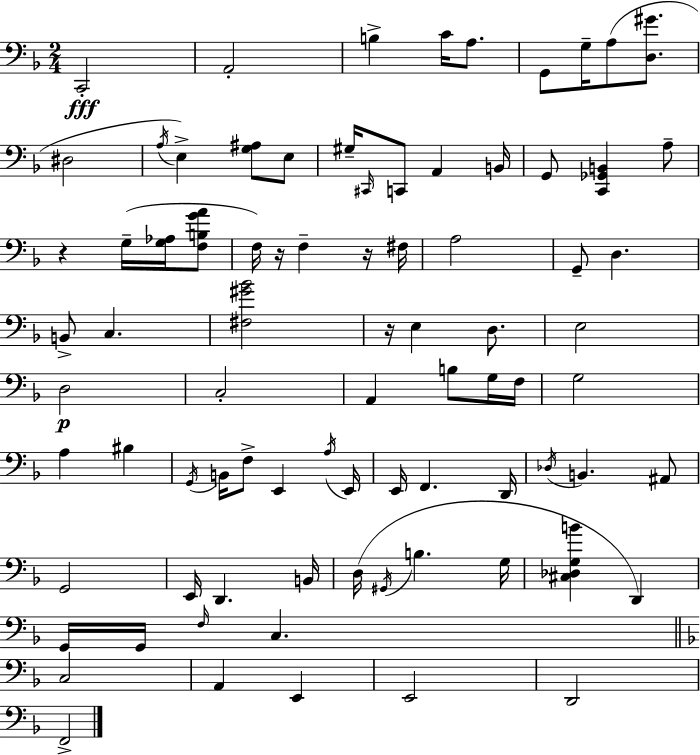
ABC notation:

X:1
T:
M:2/4
L:1/8
K:F clef=bass
!fff!.C,,4 | .A,,4 | !accent!=B,2 C/2 A,3/2 | G,, !tenuto!G,/2 (A, [D,^G]3/2 |
^D,4 | {/A,/2} !accent!E,2) [G,^A,] E, | !tenuto!^G,/2 {^C,,/2} =C,, A,,2 =B,,/2 | G,, [C,,_G,,=B,,]2 !tenuto!A, |
z2 (!tenuto!G,/2 [G,_A,]/2 [F,=B,G=A] | F,/2) z/2 !tenuto!F,2 z/2 ^F,/2 | A,4 | !tenuto!G,, D,3 |
!accent!=B,, C,3 | [^F,^GB]4 | z/2 E,2 D,3/2 | E,4 |
!p!D,4 | .C,4 | A,,2 =B, G,/2 F,/2 | G,4 |
A,2 ^B,2 | {/G,,/2} =B,,/2 !accent!F, E,,2 {/A,/2} E,,/2 | E,,/2 F,,3 D,,/2 | {/_D,/2} =B,,3 ^A,, |
G,,4 | E,,/2 D,,3 =B,,/2 | (D,/2 {/^G,,/2} =B,3 =G,/2 | [^C,_D,G,=B]2 =D,,2) |
G,,/2 G,,/2 {F,/2} C,3 ||
K:Dm clef=bass
C,4 | A,,2 E,,2 | E,,4 | D,,4 |
!accent!F,,4 |]